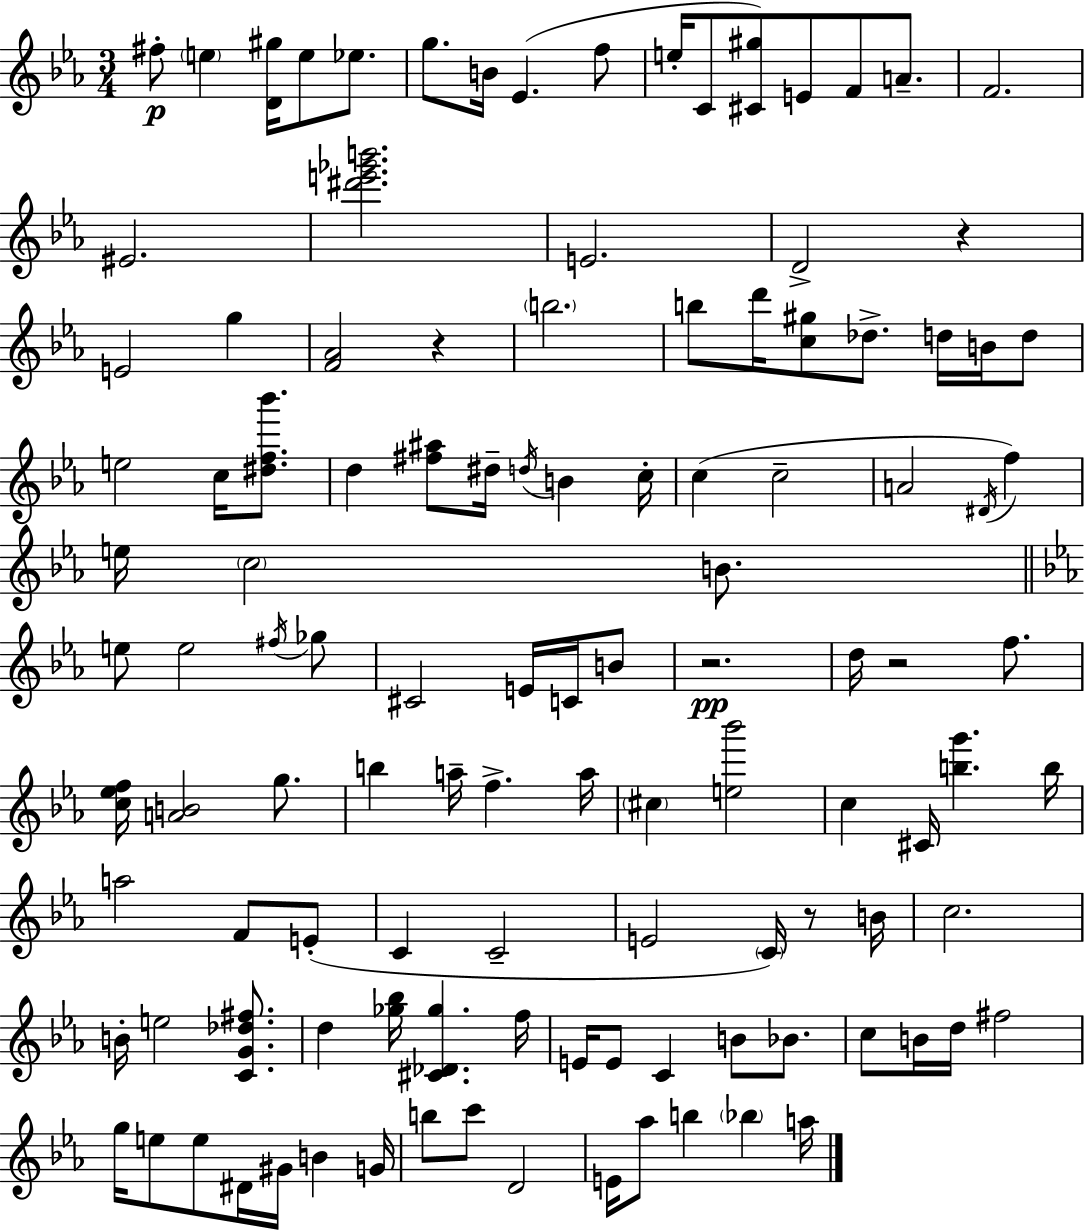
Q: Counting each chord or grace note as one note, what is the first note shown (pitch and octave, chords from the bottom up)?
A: F#5